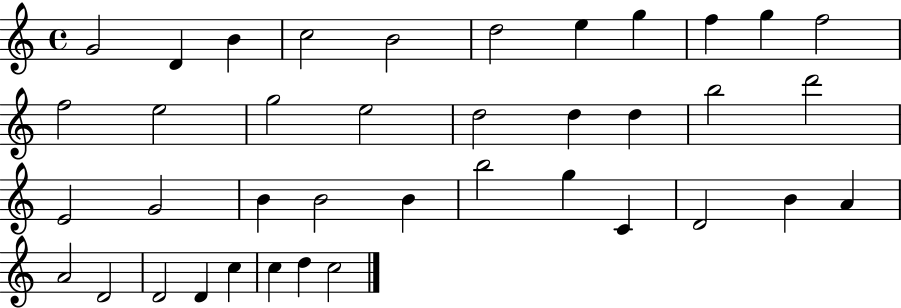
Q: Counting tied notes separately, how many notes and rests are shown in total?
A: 39